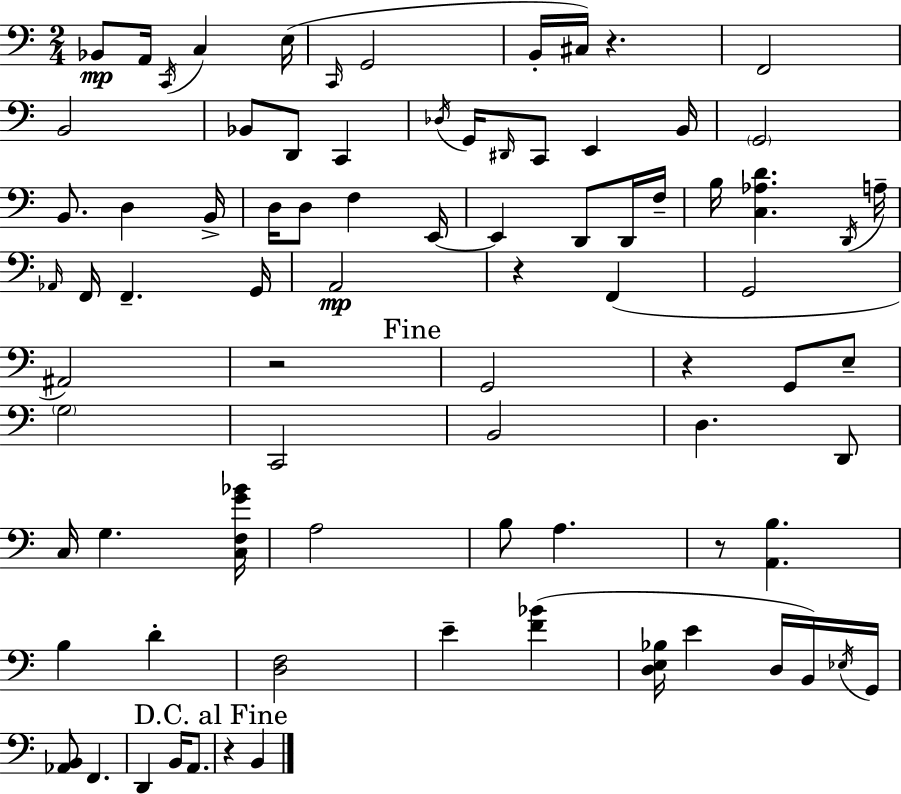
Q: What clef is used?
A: bass